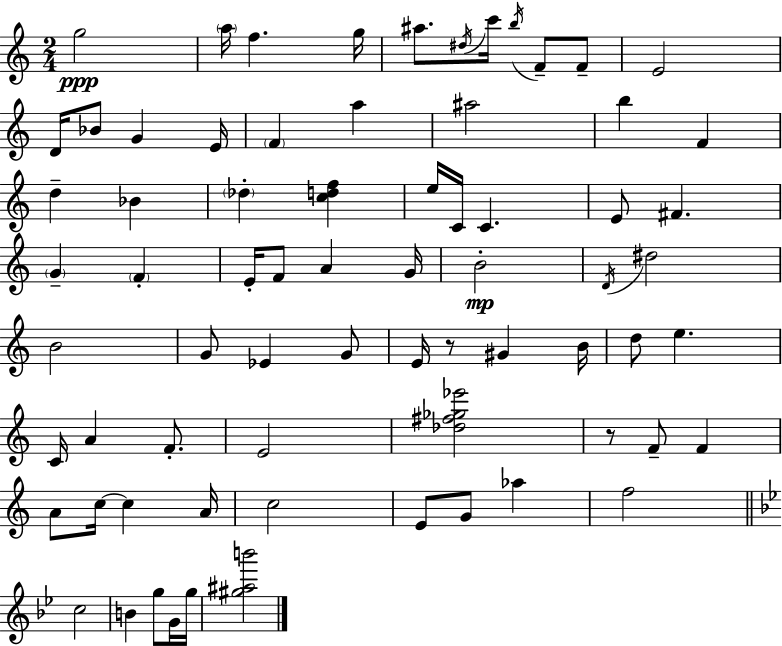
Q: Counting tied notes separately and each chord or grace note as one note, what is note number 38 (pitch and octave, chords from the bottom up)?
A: D#5